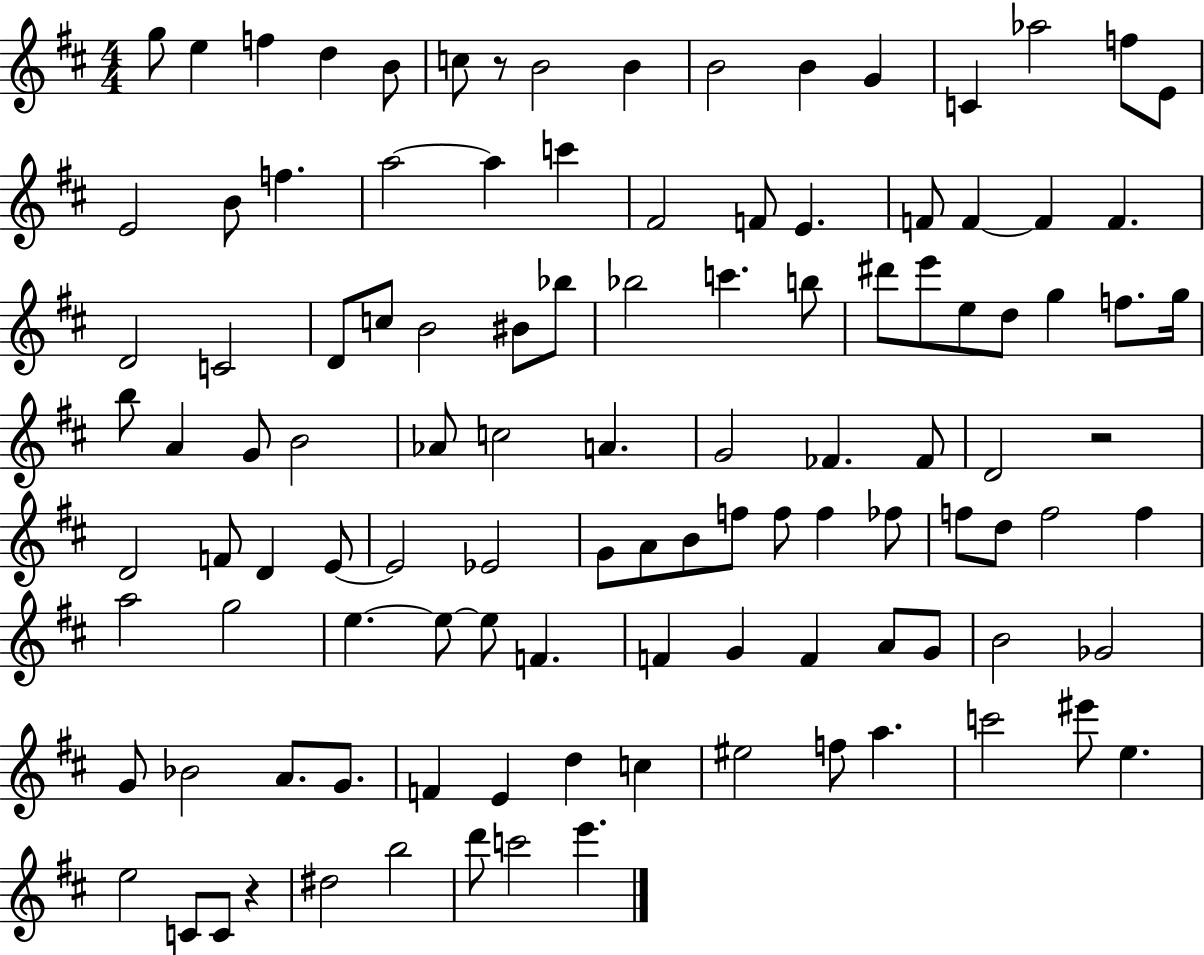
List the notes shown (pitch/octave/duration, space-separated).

G5/e E5/q F5/q D5/q B4/e C5/e R/e B4/h B4/q B4/h B4/q G4/q C4/q Ab5/h F5/e E4/e E4/h B4/e F5/q. A5/h A5/q C6/q F#4/h F4/e E4/q. F4/e F4/q F4/q F4/q. D4/h C4/h D4/e C5/e B4/h B#4/e Bb5/e Bb5/h C6/q. B5/e D#6/e E6/e E5/e D5/e G5/q F5/e. G5/s B5/e A4/q G4/e B4/h Ab4/e C5/h A4/q. G4/h Fb4/q. Fb4/e D4/h R/h D4/h F4/e D4/q E4/e E4/h Eb4/h G4/e A4/e B4/e F5/e F5/e F5/q Fb5/e F5/e D5/e F5/h F5/q A5/h G5/h E5/q. E5/e E5/e F4/q. F4/q G4/q F4/q A4/e G4/e B4/h Gb4/h G4/e Bb4/h A4/e. G4/e. F4/q E4/q D5/q C5/q E#5/h F5/e A5/q. C6/h E#6/e E5/q. E5/h C4/e C4/e R/q D#5/h B5/h D6/e C6/h E6/q.